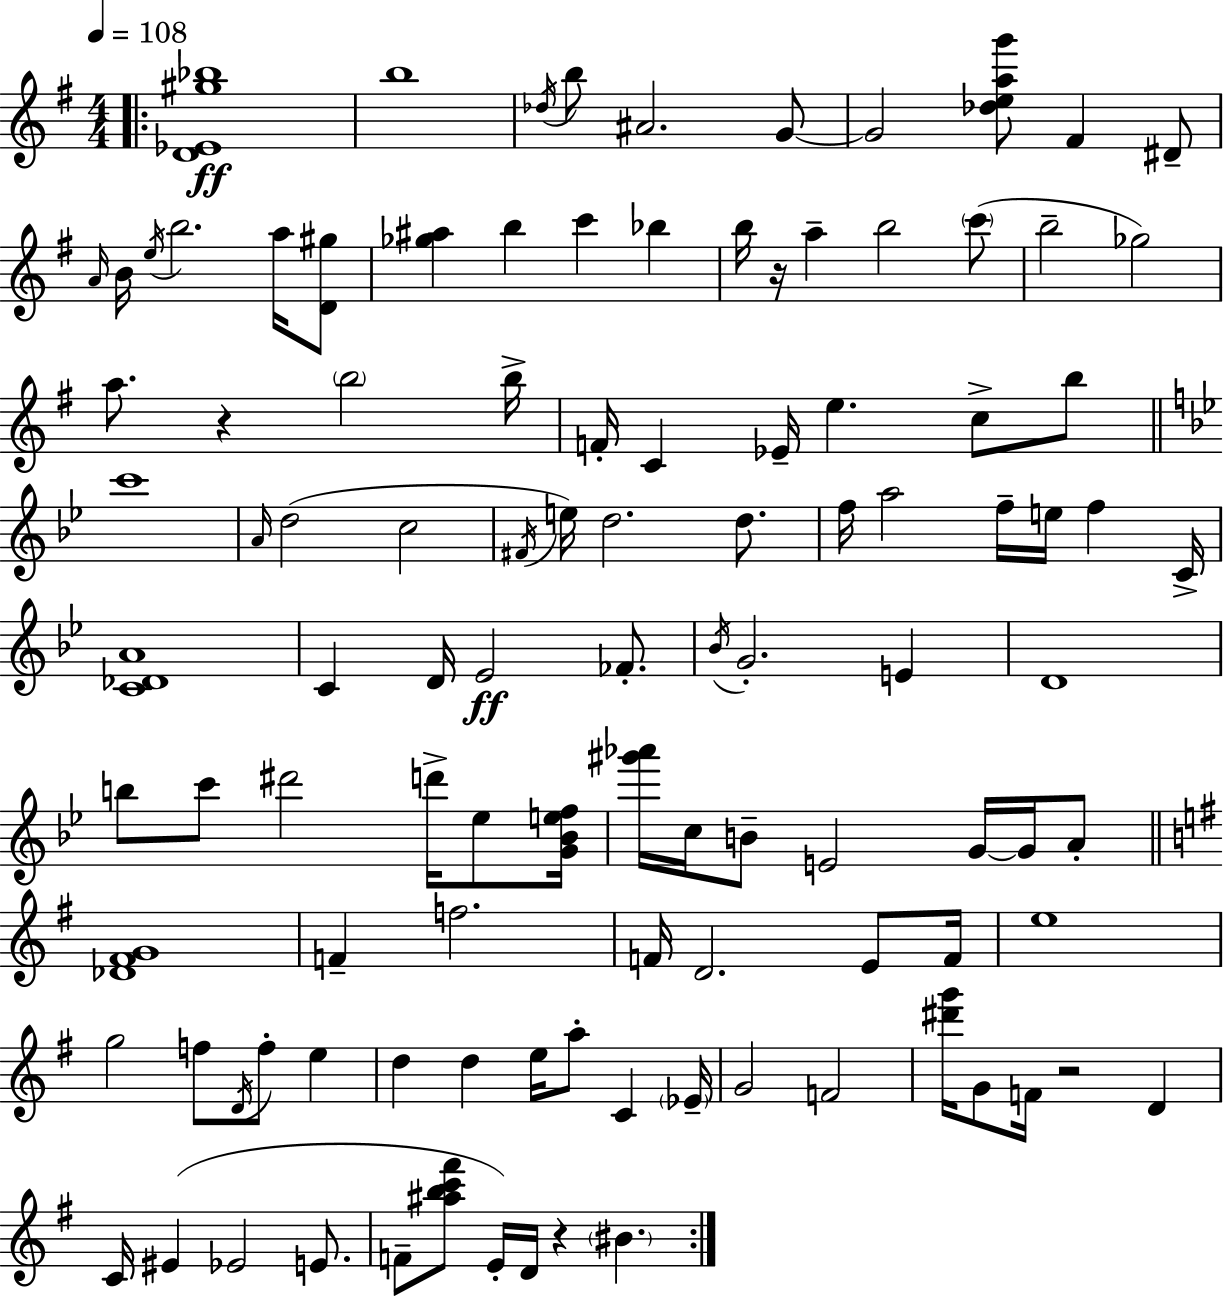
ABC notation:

X:1
T:
M:4/4
L:1/8
Q:1/4=108
K:G
|: !ff![D_E^g_b]8 | b8 | {/_d/2} b ^A6 G- | G4 [_deag'] F2 !tenuto!^D |
{A/2} B/2 {/e/2} b6 a/2 [D^g] | [_g^a]2 b2 c'2 _b2 | b/2 z/2 !tenuto!a2 b4 (c' | !tenuto!b4 _g4) |
a3/2 z2 b4 !accent!b/2 | .=F/2 C2 !tenuto!_E/2 =e3 !accent!c b ||
K:Bb
c'8 | {A/2} (d4 c4 | {/^F/2} =e/2) d6 d3/2 | f/2 a4 !tenuto!f/2 =e/2 f2 !accent!C/2 |
[C_DA]8 | C2 D/2 !ff!E4 ._F3/2 | {/B/2} .G6 =E2 | D8 |
=b c' ^d'4 !accent!=d'/2 e [G_B=ef]/2 | [^g'_a']/2 c/2 !tenuto!=B =E4 =G/2- =G/2 .=A ||
K:G
[_DFG]8 | !tenuto!=F2 =f6 | =F/2 D6 E =F/2 | e8 |
g4 =f {/D/2} .=f e2 | d2 d2 e/2 .a C2 !tenuto!_E/2 | G4 =F4 | [^d'g']/2 G =F/2 z4 =D2 |
C/2 (^E2 _E4 =E3/2 | !tenuto!=F [^abc'^f'] .E/2) D/2 z2 ^B3 :|